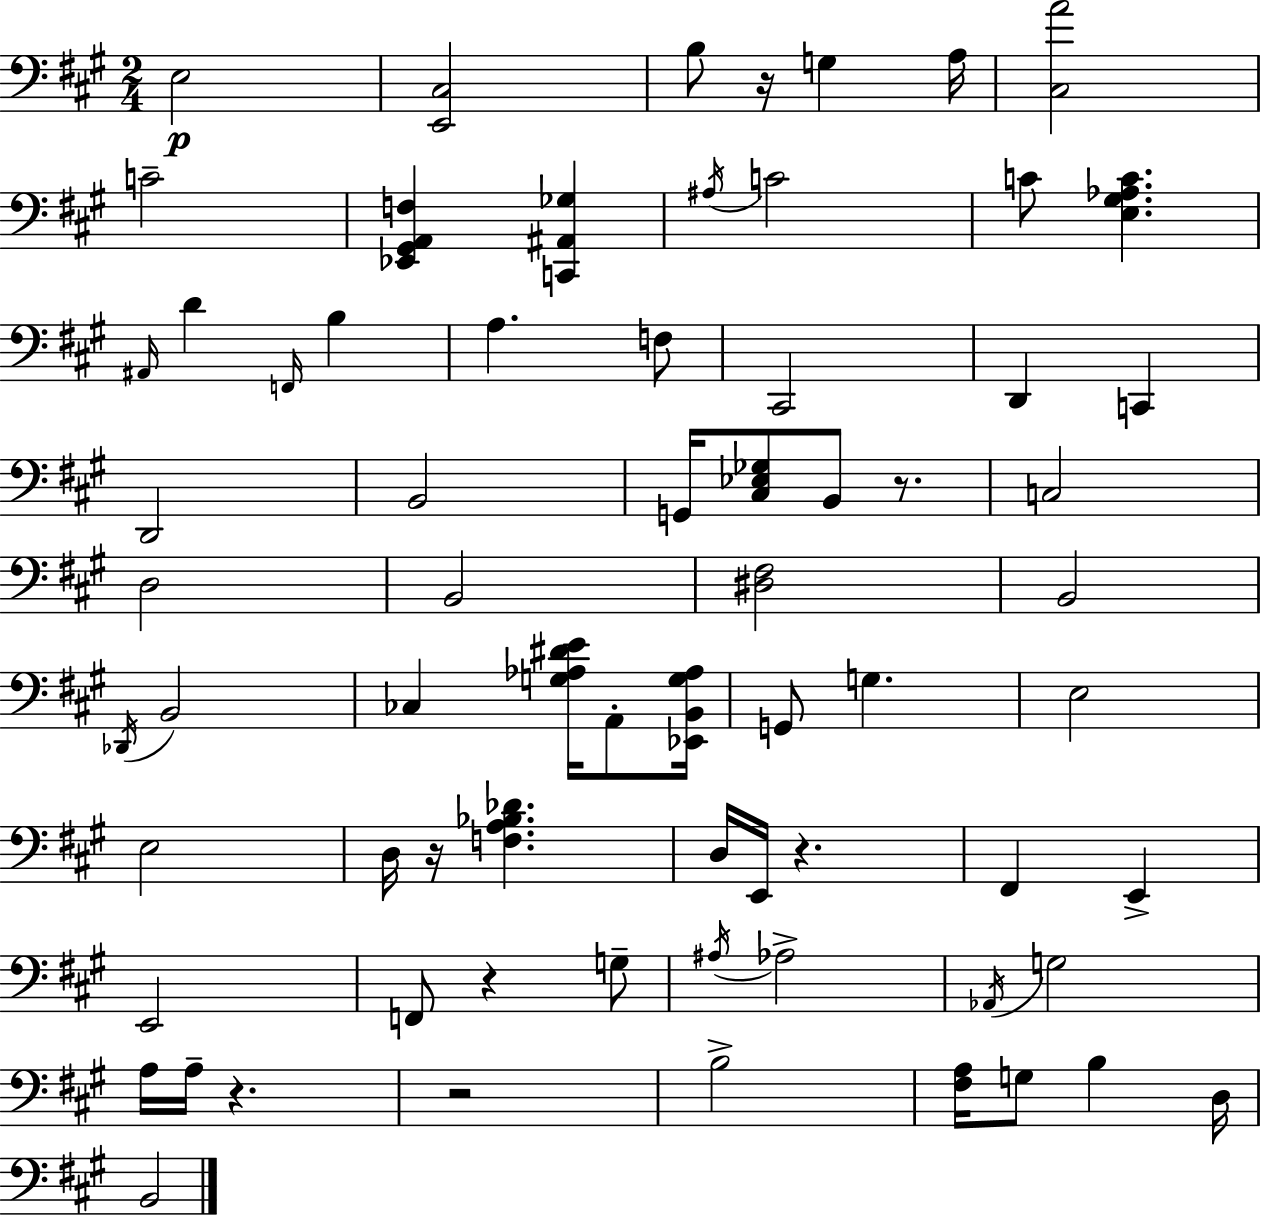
E3/h [E2,C#3]/h B3/e R/s G3/q A3/s [C#3,A4]/h C4/h [Eb2,G#2,A2,F3]/q [C2,A#2,Gb3]/q {A#3/s} C4/h C4/e [E3,G#3,Ab3,C4]/q. {A#2/s} D4/q {F2/s} B3/q A3/q. F3/e C#2/h D2/q C2/q D2/h B2/h G2/s [C#3,Eb3,Gb3]/e B2/e R/e. C3/h D3/h B2/h [D#3,F#3]/h B2/h {Db2/s} B2/h Cb3/q [G3,Ab3,D#4,E4]/s A2/e [Eb2,B2,G3,Ab3]/s G2/e G3/q. E3/h E3/h D3/s R/s [F3,A3,Bb3,Db4]/q. D3/s E2/s R/q. F#2/q E2/q E2/h F2/e R/q G3/e {A#3/s} Ab3/h {Ab2/s} G3/h A3/s A3/s R/q. R/h B3/h [F#3,A3]/s G3/e B3/q D3/s B2/h